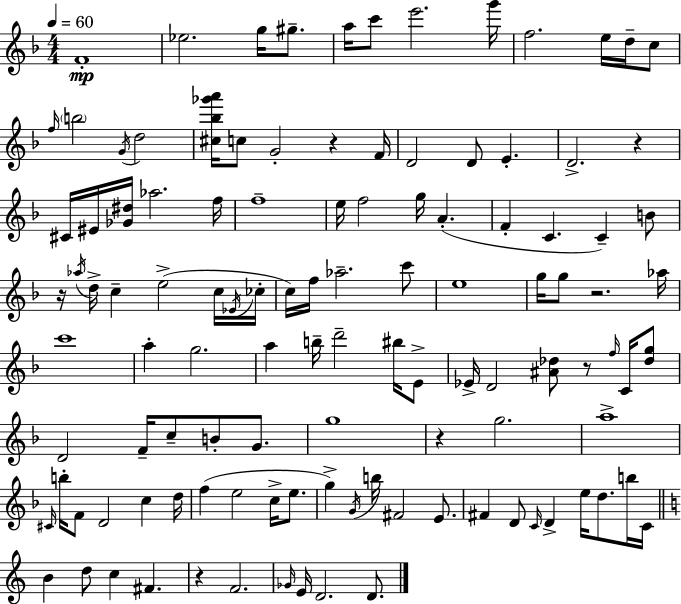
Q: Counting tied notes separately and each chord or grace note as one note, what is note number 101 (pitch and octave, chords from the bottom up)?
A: C5